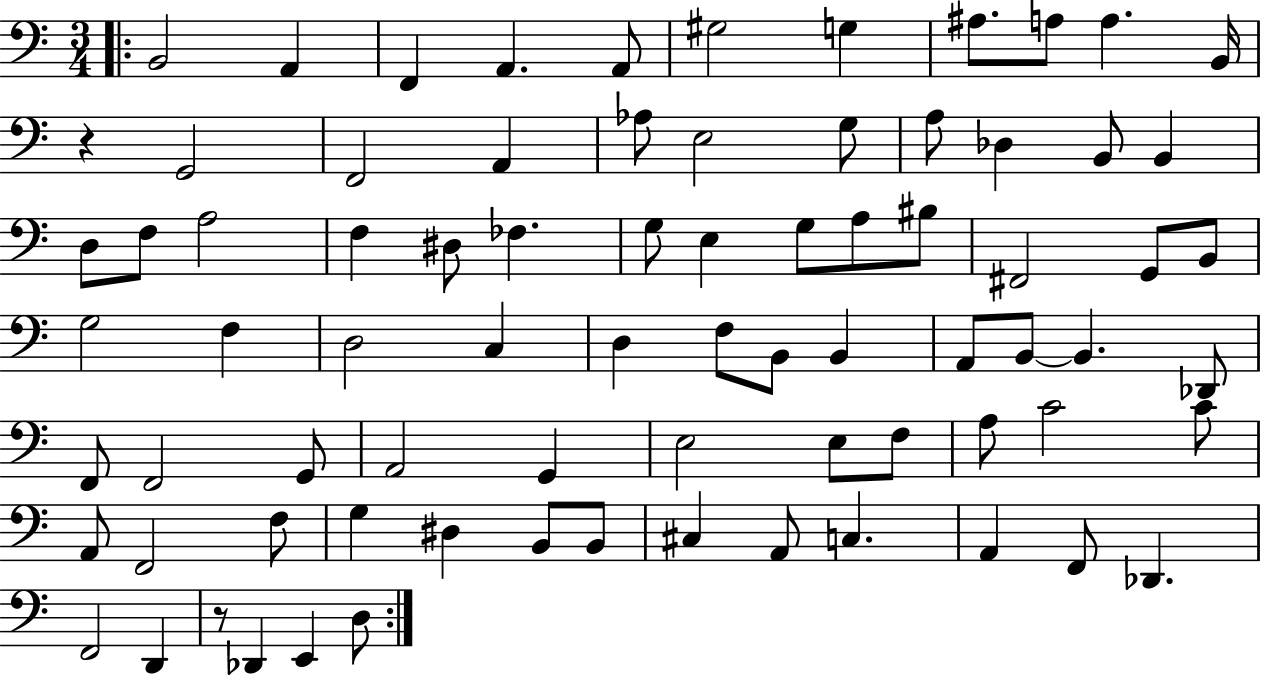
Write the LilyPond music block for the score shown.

{
  \clef bass
  \numericTimeSignature
  \time 3/4
  \key c \major
  \repeat volta 2 { \bar ".|:" b,2 a,4 | f,4 a,4. a,8 | gis2 g4 | ais8. a8 a4. b,16 | \break r4 g,2 | f,2 a,4 | aes8 e2 g8 | a8 des4 b,8 b,4 | \break d8 f8 a2 | f4 dis8 fes4. | g8 e4 g8 a8 bis8 | fis,2 g,8 b,8 | \break g2 f4 | d2 c4 | d4 f8 b,8 b,4 | a,8 b,8~ b,4. des,8 | \break f,8 f,2 g,8 | a,2 g,4 | e2 e8 f8 | a8 c'2 c'8 | \break a,8 f,2 f8 | g4 dis4 b,8 b,8 | cis4 a,8 c4. | a,4 f,8 des,4. | \break f,2 d,4 | r8 des,4 e,4 d8 | }
}